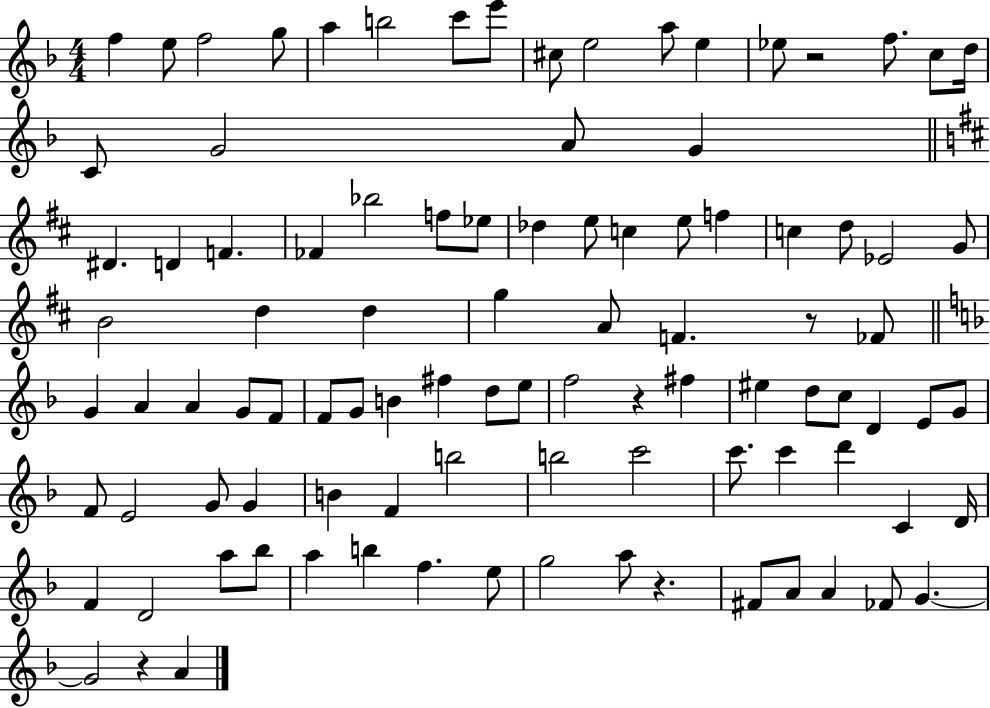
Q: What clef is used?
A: treble